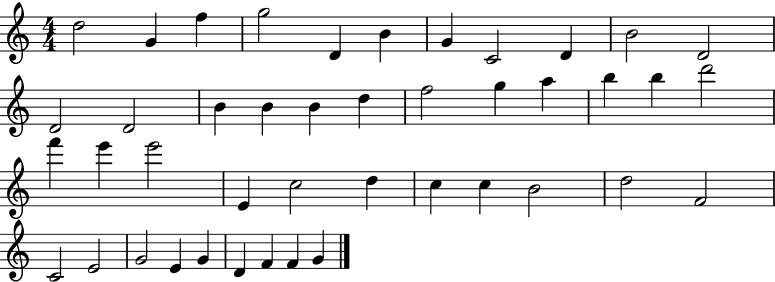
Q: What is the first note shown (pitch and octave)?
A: D5